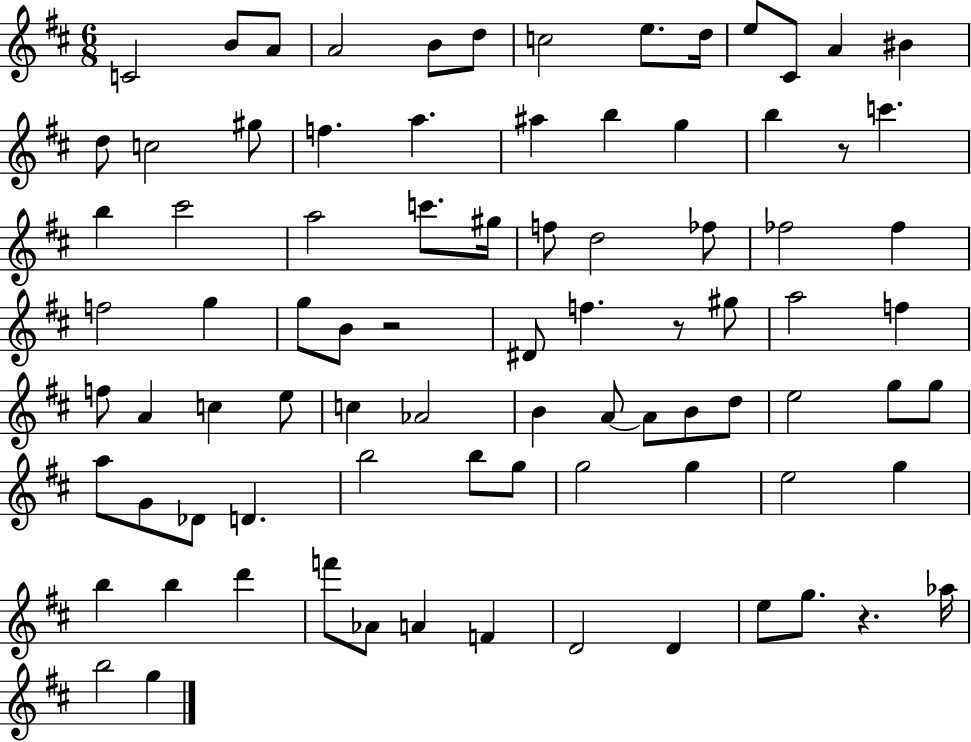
X:1
T:
M:6/8
L:1/8
K:D
=C4 B A | A4 B d | =c4 e3/2 d/2 | e C A2 ^B2 |
d =c4 ^g | =f3 a3 | ^a2 b2 g2 | b2 z =c'3 |
b2 c'4 | a4 =c'3/2 ^g/2 | =f d4 _f | _f4 _f2 |
=f4 g2 | g B z4 | ^D =f3 z ^g | a4 =f2 |
=f A2 =c2 e | =c2 _A4 | B2 A- A B d | e4 g g |
a G _D =D3 | b4 b g | g4 g2 | e4 g2 |
b2 b2 d'2 | =f' _A =A2 =F2 | D4 D2 | e g3/2 z3 _a/2 |
b4 g2 |]